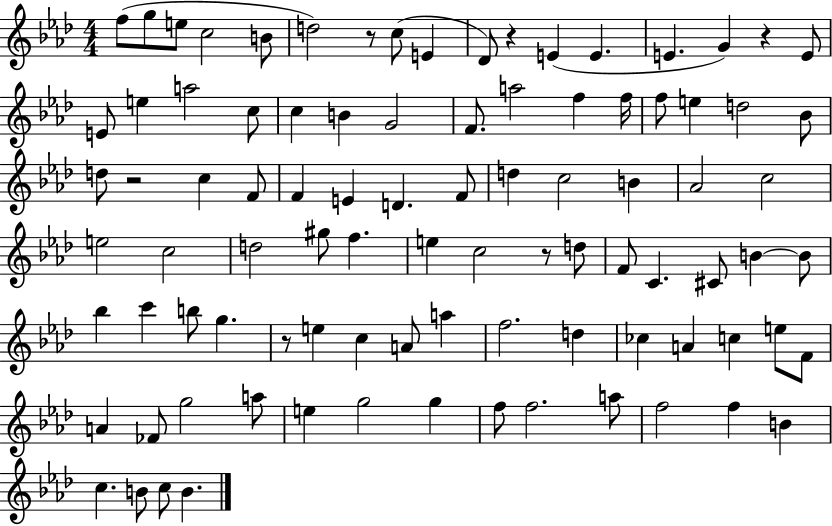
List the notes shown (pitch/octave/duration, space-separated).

F5/e G5/e E5/e C5/h B4/e D5/h R/e C5/e E4/q Db4/e R/q E4/q E4/q. E4/q. G4/q R/q E4/e E4/e E5/q A5/h C5/e C5/q B4/q G4/h F4/e. A5/h F5/q F5/s F5/e E5/q D5/h Bb4/e D5/e R/h C5/q F4/e F4/q E4/q D4/q. F4/e D5/q C5/h B4/q Ab4/h C5/h E5/h C5/h D5/h G#5/e F5/q. E5/q C5/h R/e D5/e F4/e C4/q. C#4/e B4/q B4/e Bb5/q C6/q B5/e G5/q. R/e E5/q C5/q A4/e A5/q F5/h. D5/q Cb5/q A4/q C5/q E5/e F4/e A4/q Fb4/e G5/h A5/e E5/q G5/h G5/q F5/e F5/h. A5/e F5/h F5/q B4/q C5/q. B4/e C5/e B4/q.